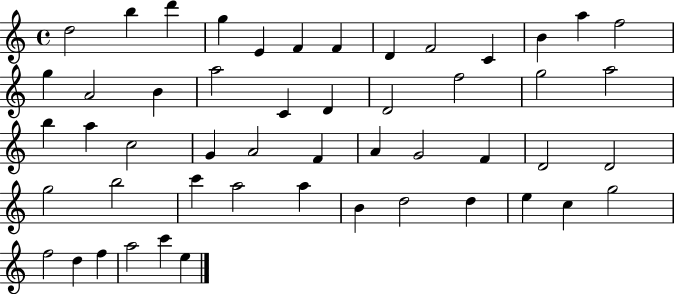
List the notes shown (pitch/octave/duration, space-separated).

D5/h B5/q D6/q G5/q E4/q F4/q F4/q D4/q F4/h C4/q B4/q A5/q F5/h G5/q A4/h B4/q A5/h C4/q D4/q D4/h F5/h G5/h A5/h B5/q A5/q C5/h G4/q A4/h F4/q A4/q G4/h F4/q D4/h D4/h G5/h B5/h C6/q A5/h A5/q B4/q D5/h D5/q E5/q C5/q G5/h F5/h D5/q F5/q A5/h C6/q E5/q